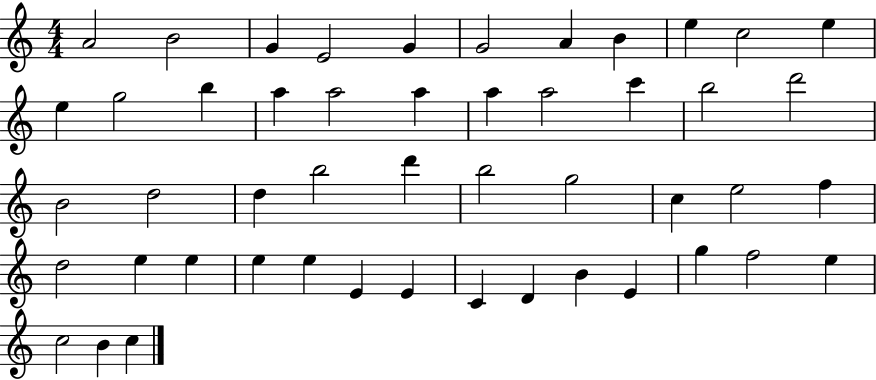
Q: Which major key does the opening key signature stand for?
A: C major